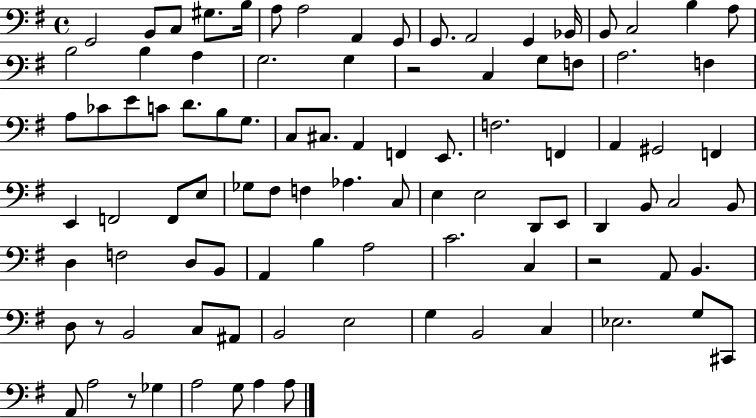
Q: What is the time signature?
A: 4/4